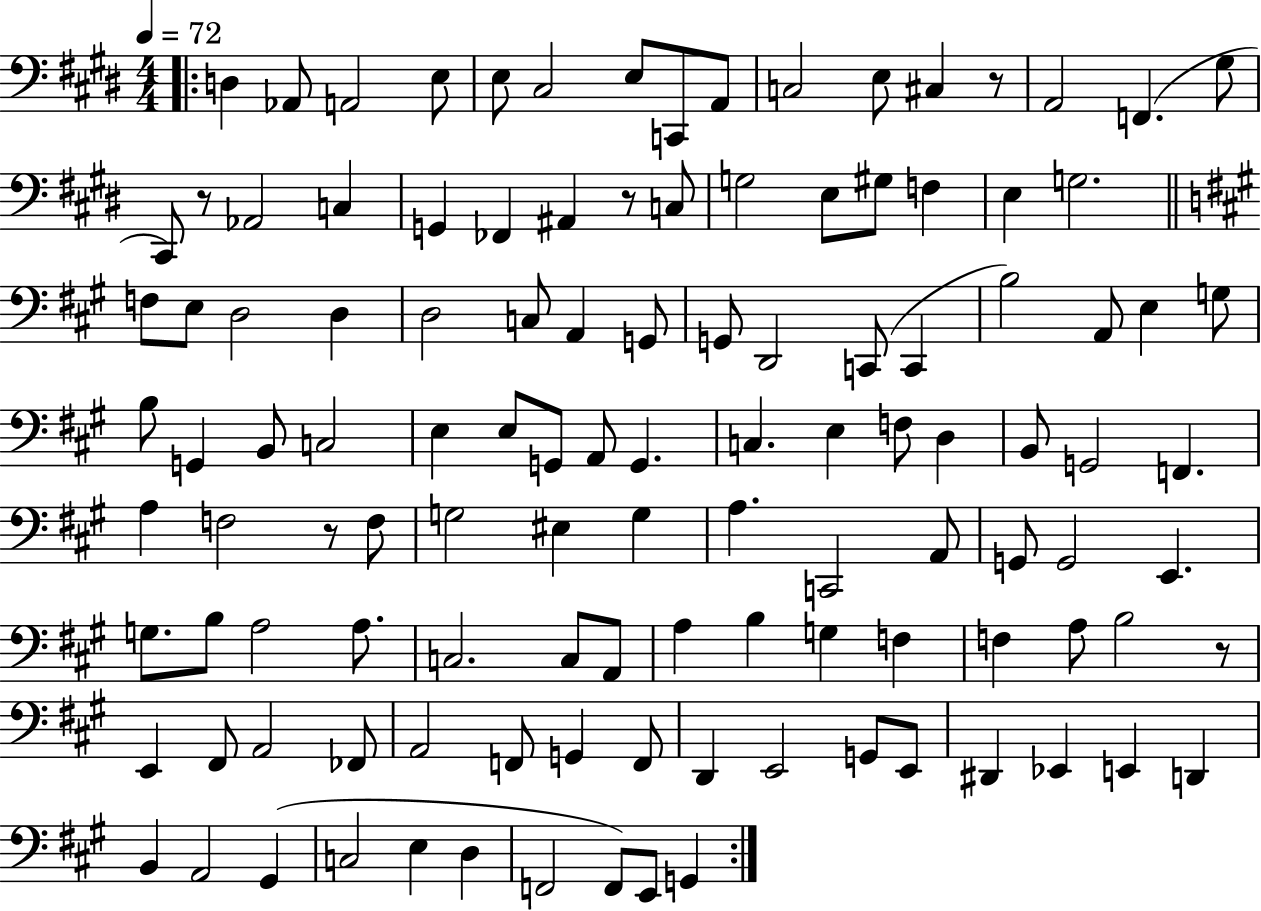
D3/q Ab2/e A2/h E3/e E3/e C#3/h E3/e C2/e A2/e C3/h E3/e C#3/q R/e A2/h F2/q. G#3/e C#2/e R/e Ab2/h C3/q G2/q Fb2/q A#2/q R/e C3/e G3/h E3/e G#3/e F3/q E3/q G3/h. F3/e E3/e D3/h D3/q D3/h C3/e A2/q G2/e G2/e D2/h C2/e C2/q B3/h A2/e E3/q G3/e B3/e G2/q B2/e C3/h E3/q E3/e G2/e A2/e G2/q. C3/q. E3/q F3/e D3/q B2/e G2/h F2/q. A3/q F3/h R/e F3/e G3/h E#3/q G3/q A3/q. C2/h A2/e G2/e G2/h E2/q. G3/e. B3/e A3/h A3/e. C3/h. C3/e A2/e A3/q B3/q G3/q F3/q F3/q A3/e B3/h R/e E2/q F#2/e A2/h Fb2/e A2/h F2/e G2/q F2/e D2/q E2/h G2/e E2/e D#2/q Eb2/q E2/q D2/q B2/q A2/h G#2/q C3/h E3/q D3/q F2/h F2/e E2/e G2/q